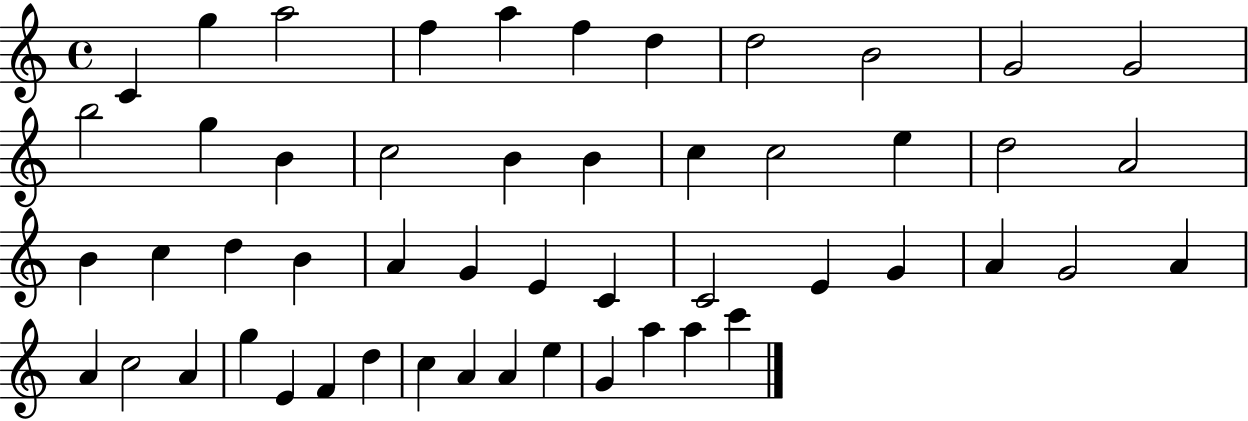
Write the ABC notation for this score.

X:1
T:
M:C
L:1/8
K:C
C2 g2 a4 | f2 a2 f2 d2 | d4 B4 | G4 G4 |
b4 g2 B2 | c4 B2 B2 | c2 c4 e2 | d4 A4 |
B2 c2 d2 B2 | A2 G2 E2 C2 | C4 E2 G2 | A2 G4 A2 |
A2 c4 A2 | g2 E2 F2 d2 | c2 A2 A2 e2 | G2 a2 a2 c'2 |]